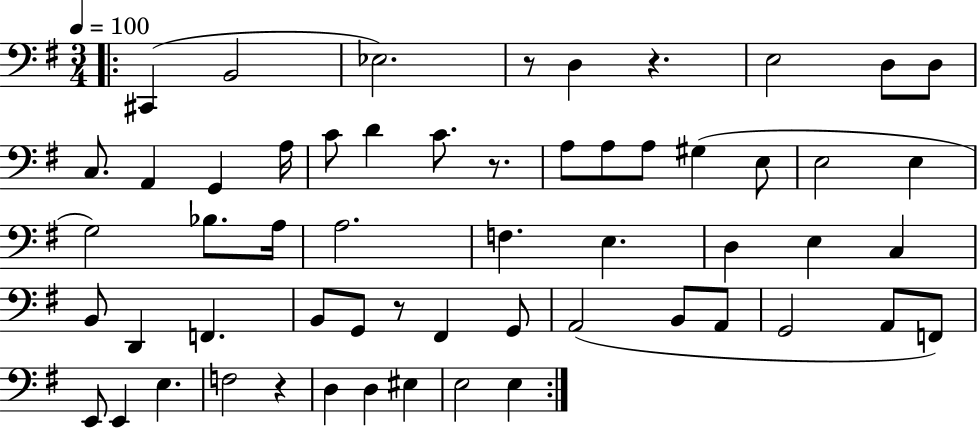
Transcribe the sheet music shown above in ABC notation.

X:1
T:
M:3/4
L:1/8
Q:1/4=100
K:G clef=bass
|: (^C,,2 B,,4 | _E,6) | z D,2 z3 | E,4 D, D, |
C,3/2 A,,2 G,,2 A,/2 | C D2 C3/2 z3/2 | A, A, A, (^G,2 E, | E,4 E,2 |
G,4) _B,3/2 A,/2 | A,6 | =F,3 E,3 | D,2 E,2 C,2 |
B,, D,,2 =F,,3 | B,, G,, z F,,2 G,, | (A,,4 B,, A,, | G,,4 A,, =F,,) |
E,, E,,2 E,3 | =F,4 z2 | D,2 D,2 ^E,2 | E,4 E,2 :|